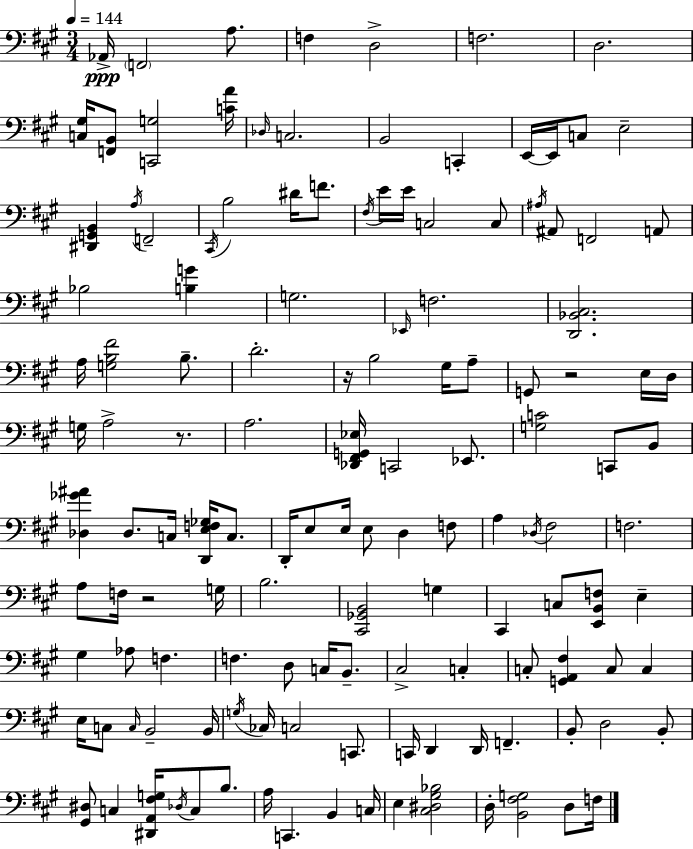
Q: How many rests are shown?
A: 4